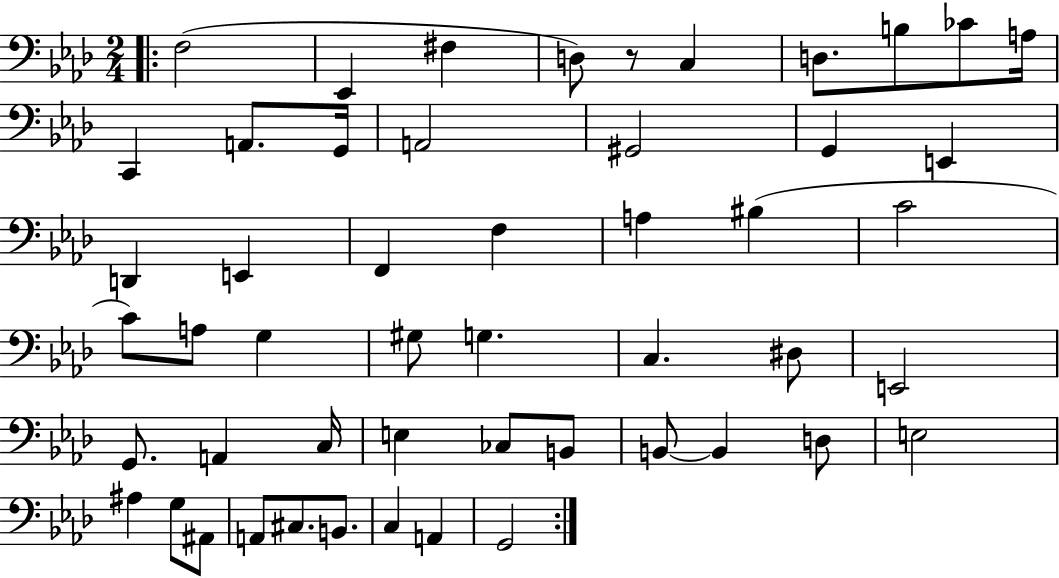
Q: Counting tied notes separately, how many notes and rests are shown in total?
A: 51